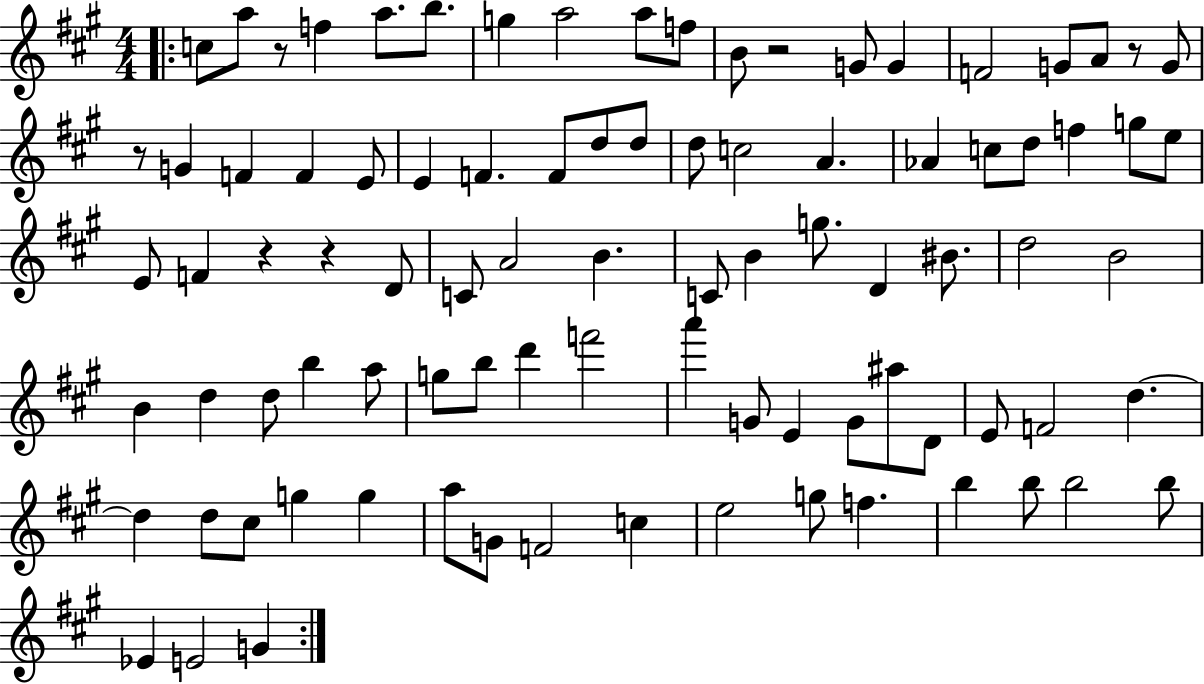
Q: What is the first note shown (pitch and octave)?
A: C5